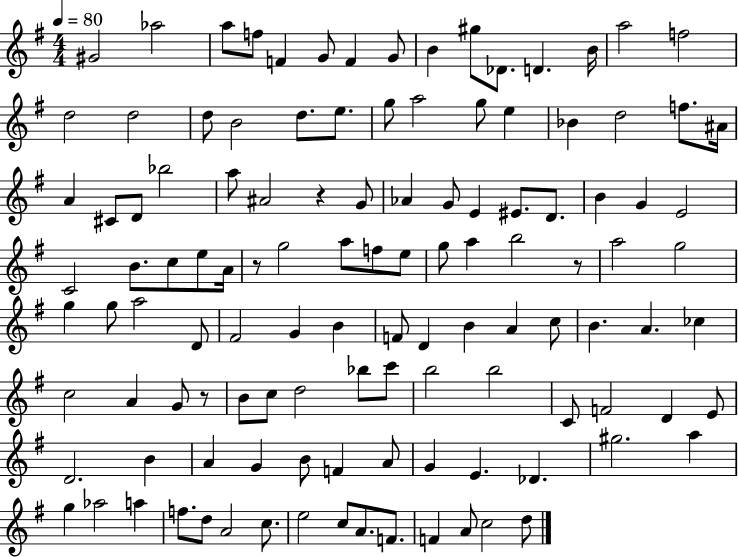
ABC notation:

X:1
T:
M:4/4
L:1/8
Q:1/4=80
K:G
^G4 _a4 | a =f =F2 G =F2 G | B2 ^g _D3/2 =D3 B/2 | a4 =f4 |
d4 d4 | d B4 d3/2 e3/2 | g a4 g e2 | _B2 d4 =f3/2 ^A/2 |
A2 ^C D _b4 | a ^A4 z2 G | _A2 G E2 ^E3/2 D3/2 | B2 G2 E4 |
C4 B3/2 c e A/2 | z g4 a =f e | g a2 b4 z | a4 g4 |
g2 g a4 D | F4 G2 B2 | =F D2 B2 A2 c | B3 A3 _c2 |
c4 A2 G z | B c d4 _b c' | b4 b4 | C =F4 D2 E |
D6 B2 | A2 G2 B =F2 A | G2 E3 _D3 | ^g6 a2 |
g2 _a4 =a2 | =f3/2 d A4 c3/2 | e4 c A3/2 =F3/2 | =F2 A c4 d |]